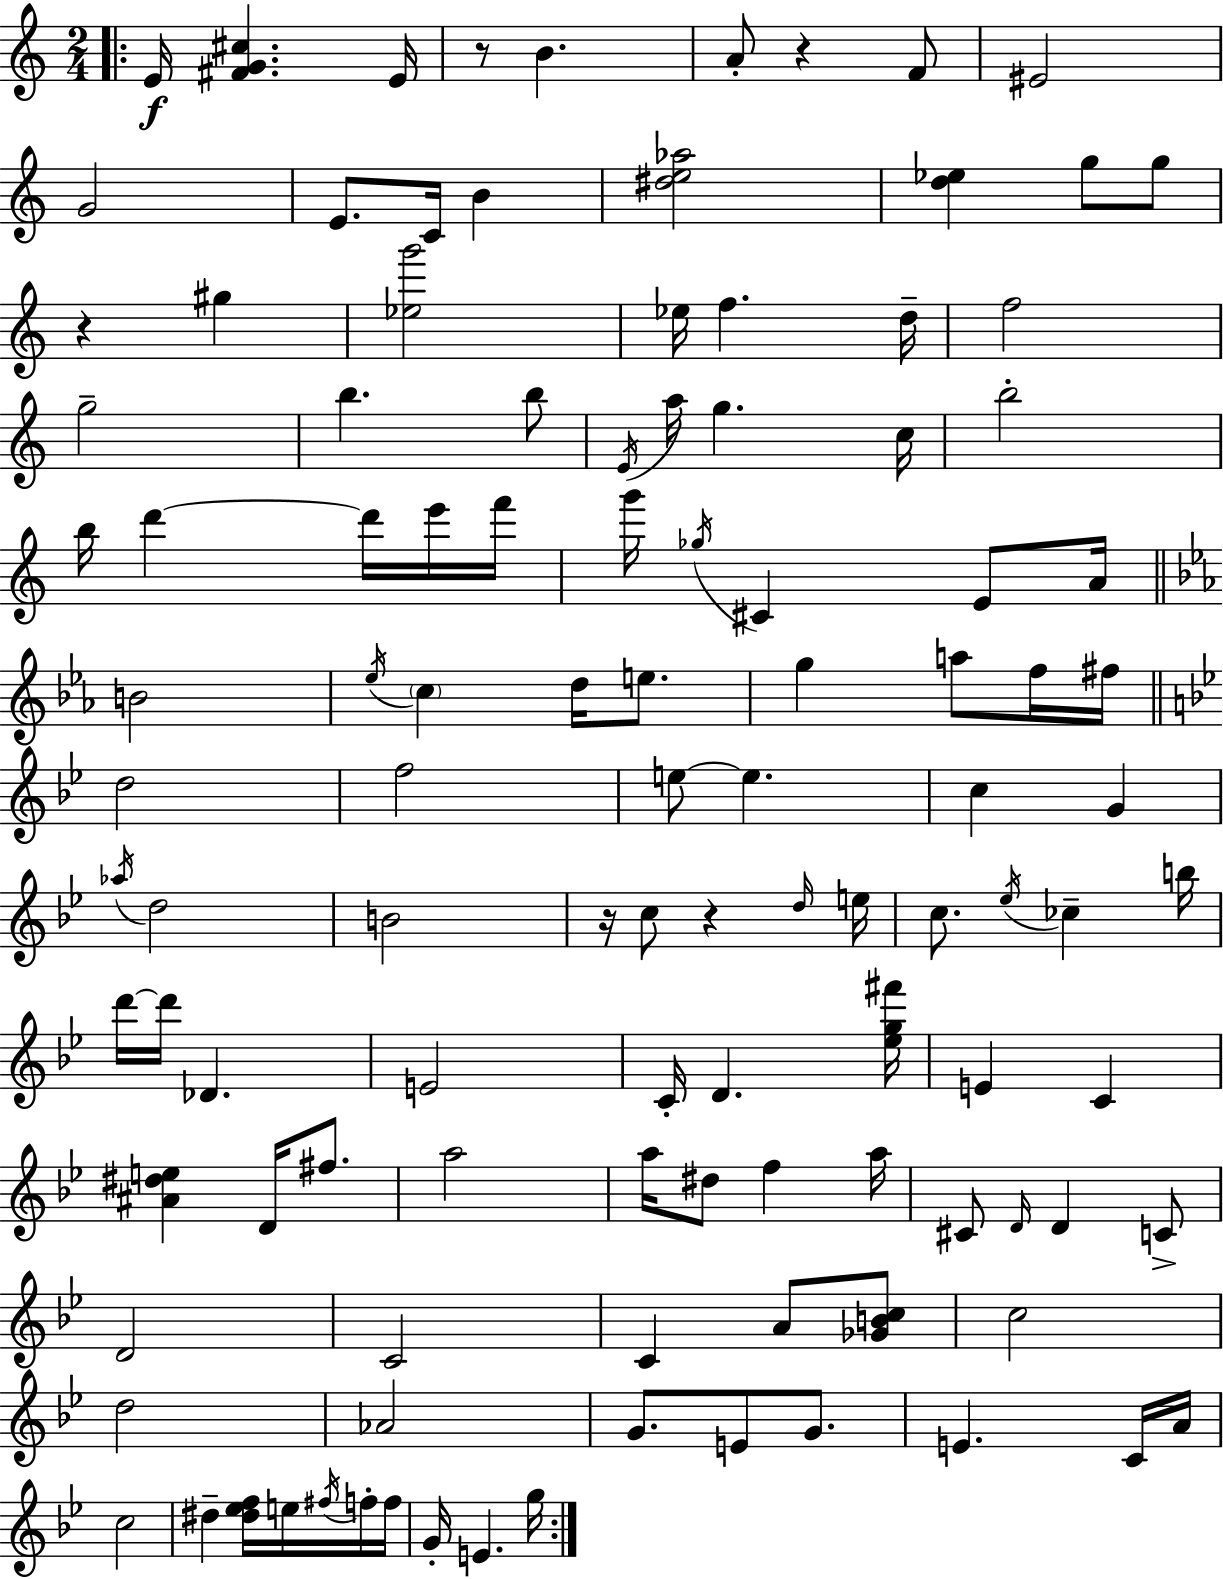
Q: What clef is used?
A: treble